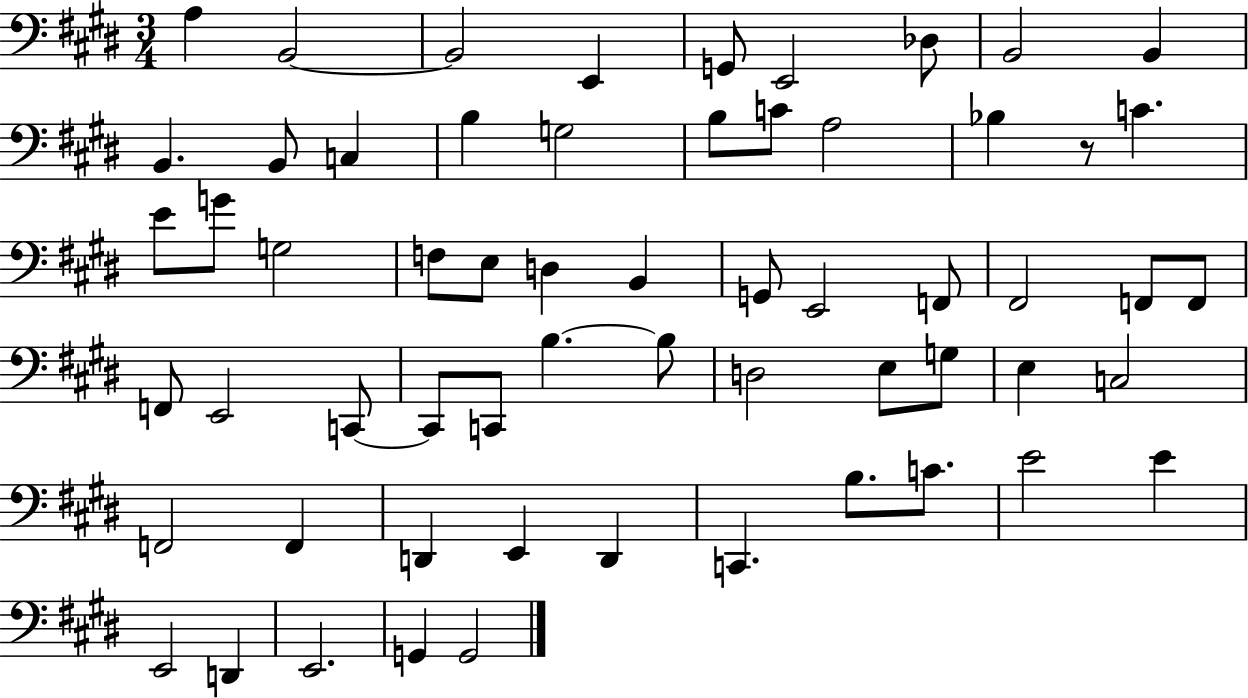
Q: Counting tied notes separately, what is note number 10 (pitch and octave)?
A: B2